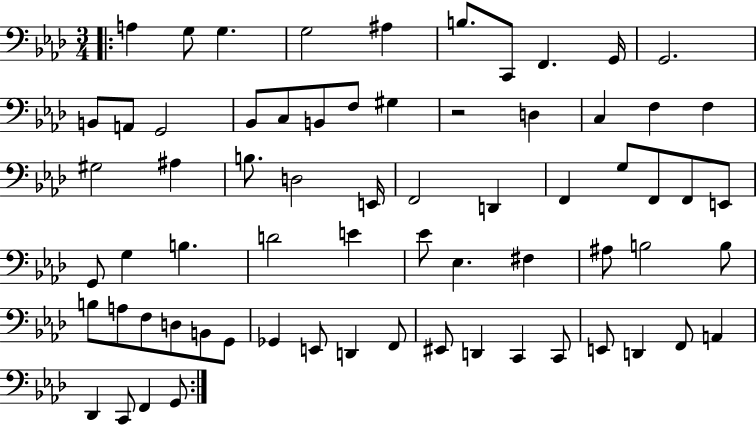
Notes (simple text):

A3/q G3/e G3/q. G3/h A#3/q B3/e. C2/e F2/q. G2/s G2/h. B2/e A2/e G2/h Bb2/e C3/e B2/e F3/e G#3/q R/h D3/q C3/q F3/q F3/q G#3/h A#3/q B3/e. D3/h E2/s F2/h D2/q F2/q G3/e F2/e F2/e E2/e G2/e G3/q B3/q. D4/h E4/q Eb4/e Eb3/q. F#3/q A#3/e B3/h B3/e B3/e A3/e F3/e D3/e B2/e G2/e Gb2/q E2/e D2/q F2/e E#2/e D2/q C2/q C2/e E2/e D2/q F2/e A2/q Db2/q C2/e F2/q G2/e